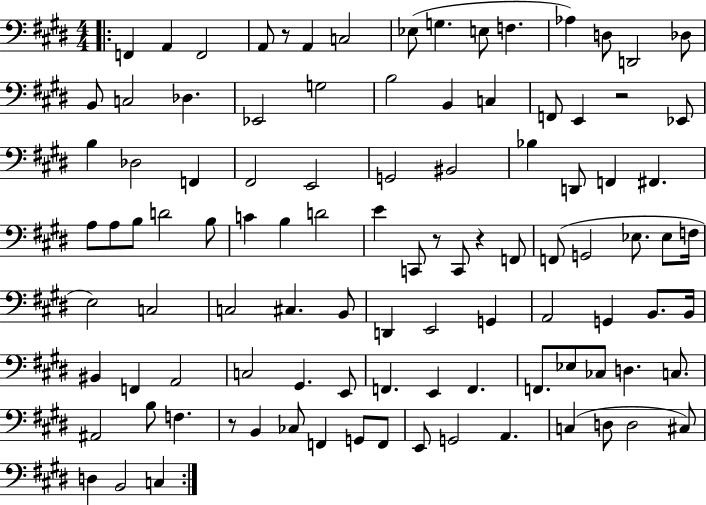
F2/q A2/q F2/h A2/e R/e A2/q C3/h Eb3/e G3/q. E3/e F3/q. Ab3/q D3/e D2/h Db3/e B2/e C3/h Db3/q. Eb2/h G3/h B3/h B2/q C3/q F2/e E2/q R/h Eb2/e B3/q Db3/h F2/q F#2/h E2/h G2/h B#2/h Bb3/q D2/e F2/q F#2/q. A3/e A3/e B3/e D4/h B3/e C4/q B3/q D4/h E4/q C2/e R/e C2/e R/q F2/e F2/e G2/h Eb3/e. Eb3/e F3/s E3/h C3/h C3/h C#3/q. B2/e D2/q E2/h G2/q A2/h G2/q B2/e. B2/s B#2/q F2/q A2/h C3/h G#2/q. E2/e F2/q. E2/q F2/q. F2/e. Eb3/e Cb3/e D3/q. C3/e. A#2/h B3/e F3/q. R/e B2/q Cb3/e F2/q G2/e F2/e E2/e G2/h A2/q. C3/q D3/e D3/h C#3/e D3/q B2/h C3/q